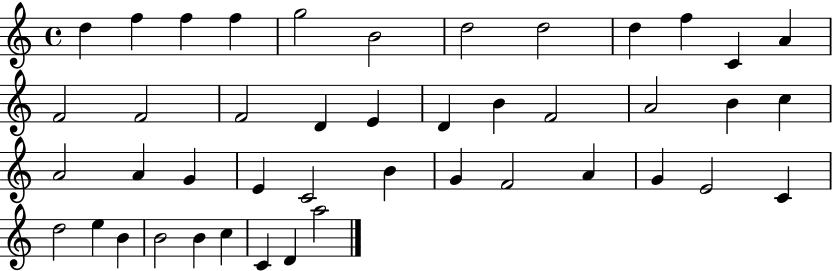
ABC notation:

X:1
T:
M:C
L:1/8
K:C
d2 f2 f2 f2 | g4 B4 | d4 d4 | d2 f2 C2 A2 |
F4 F4 | F4 D2 E2 | D2 B2 F4 | A4 B2 c2 |
A4 A2 G2 | E2 C4 B2 | G2 F4 A2 | G2 E4 C2 |
d4 e2 B2 | B4 B2 c2 | C2 D2 a4 |]